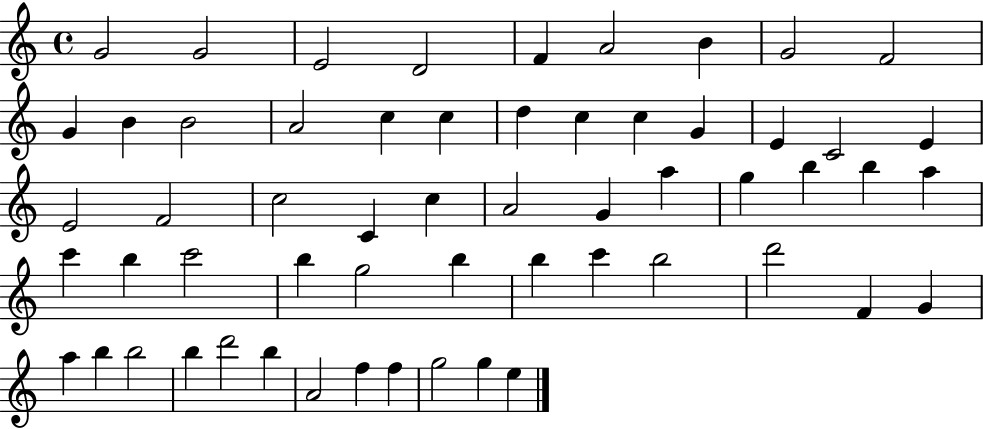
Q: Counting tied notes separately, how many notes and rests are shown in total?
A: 58